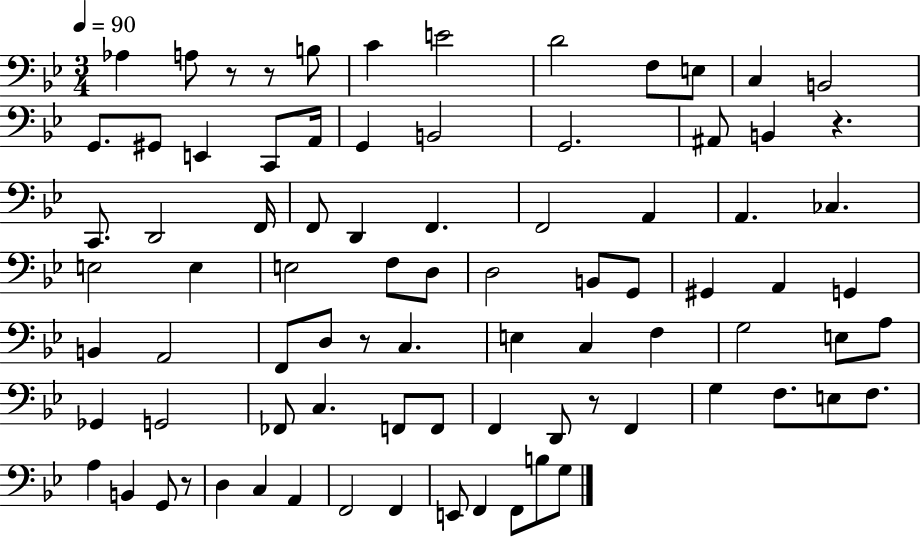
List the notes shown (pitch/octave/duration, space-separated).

Ab3/q A3/e R/e R/e B3/e C4/q E4/h D4/h F3/e E3/e C3/q B2/h G2/e. G#2/e E2/q C2/e A2/s G2/q B2/h G2/h. A#2/e B2/q R/q. C2/e. D2/h F2/s F2/e D2/q F2/q. F2/h A2/q A2/q. Cb3/q. E3/h E3/q E3/h F3/e D3/e D3/h B2/e G2/e G#2/q A2/q G2/q B2/q A2/h F2/e D3/e R/e C3/q. E3/q C3/q F3/q G3/h E3/e A3/e Gb2/q G2/h Fb2/e C3/q. F2/e F2/e F2/q D2/e R/e F2/q G3/q F3/e. E3/e F3/e. A3/q B2/q G2/e R/e D3/q C3/q A2/q F2/h F2/q E2/e F2/q F2/e B3/e G3/e